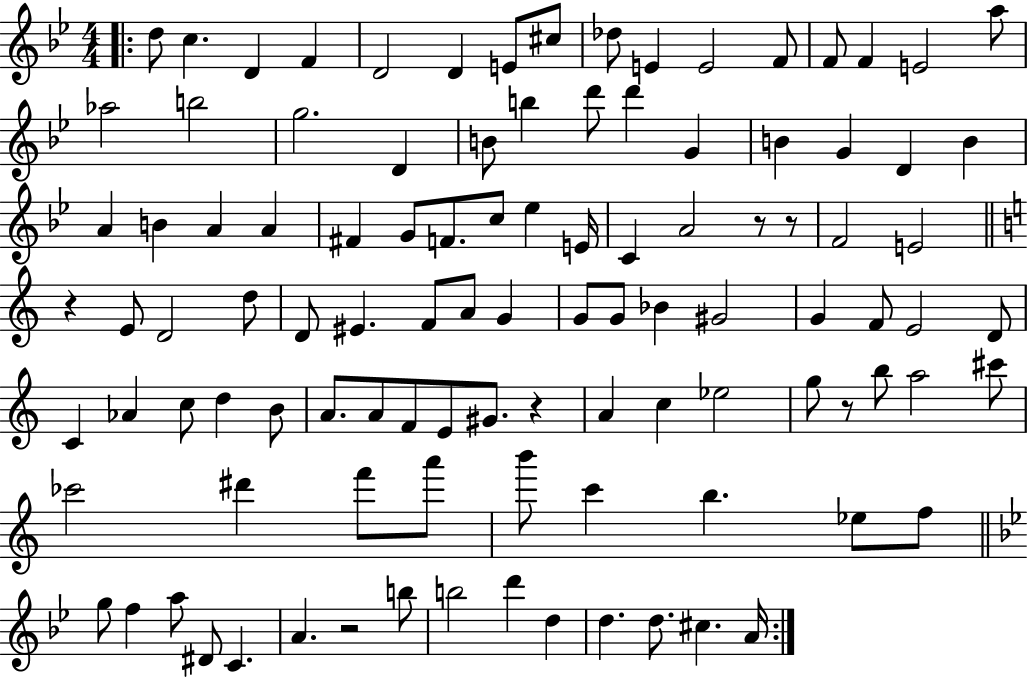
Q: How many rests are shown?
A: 6